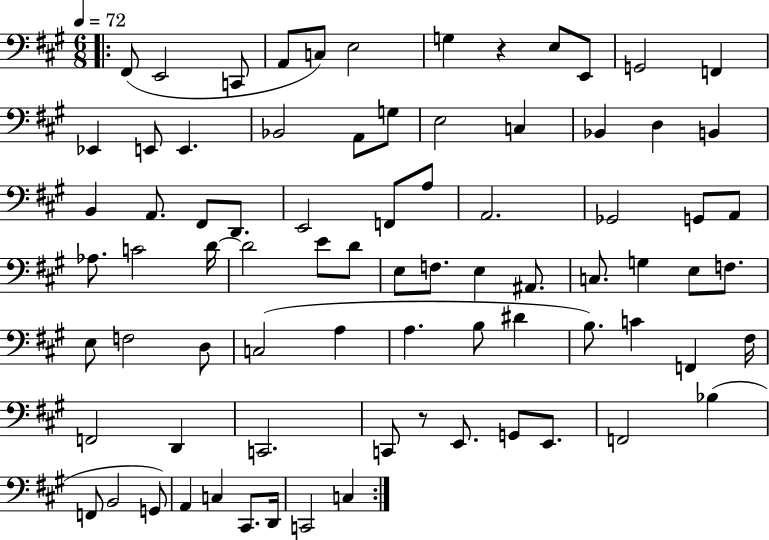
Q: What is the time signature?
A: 6/8